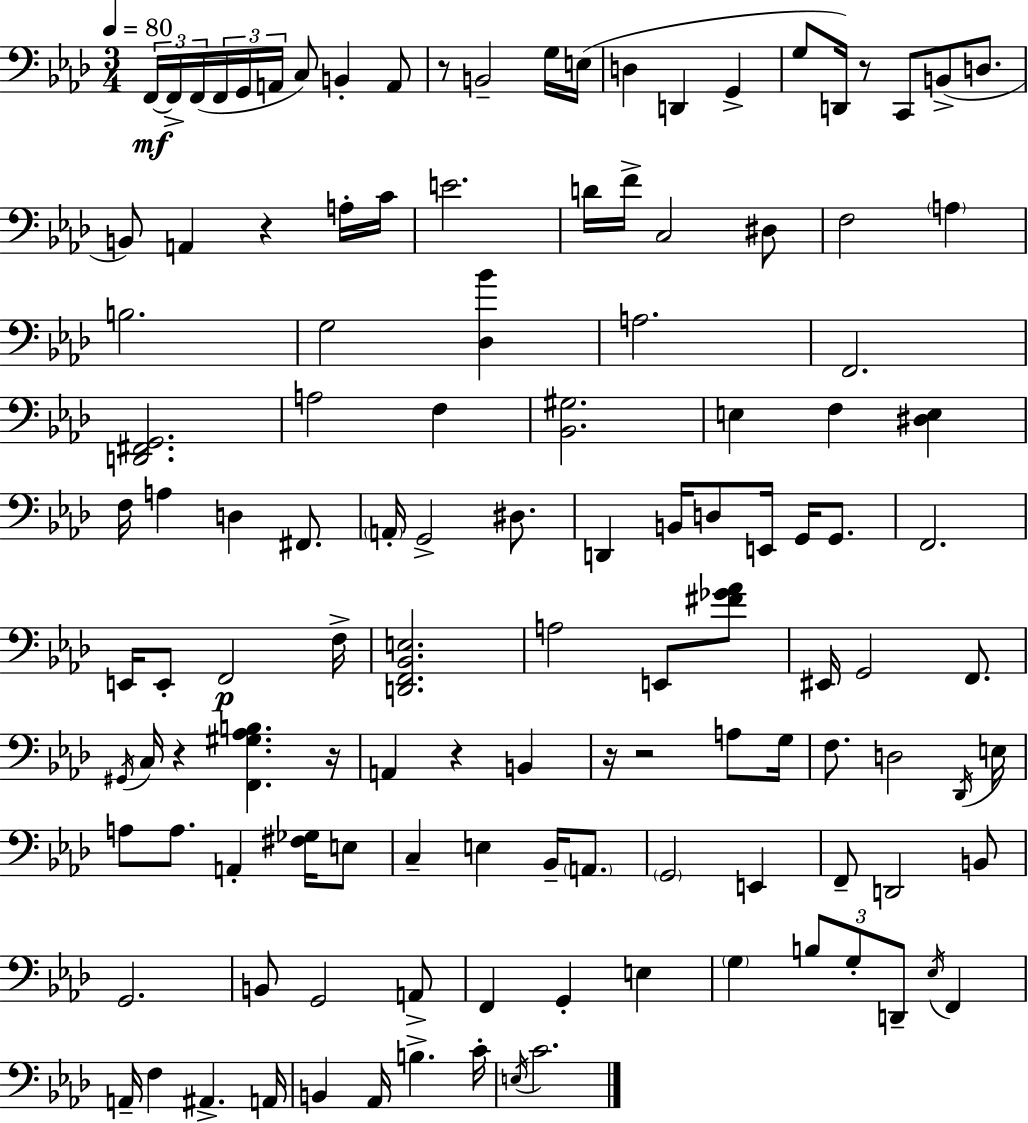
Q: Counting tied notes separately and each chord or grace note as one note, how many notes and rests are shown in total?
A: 124